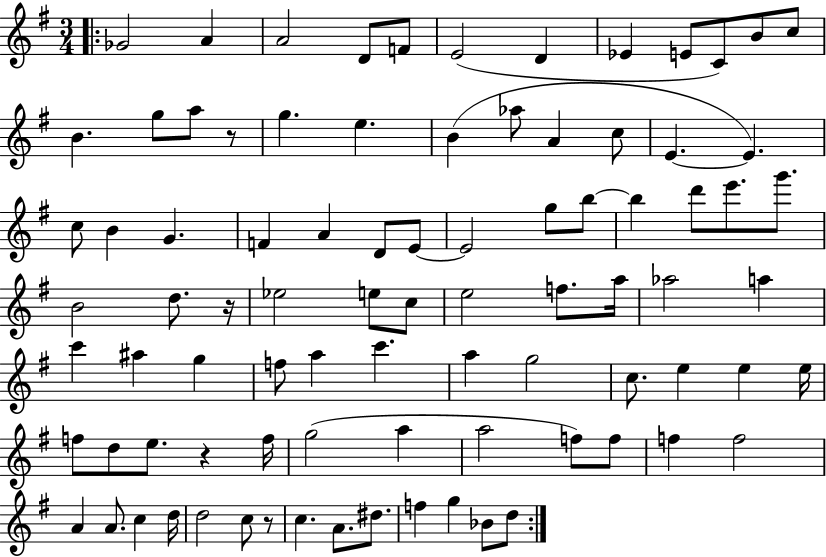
X:1
T:
M:3/4
L:1/8
K:G
|: _G4 A2 | A4 D =F | (E4 D2 | _E2 =E C) B c |
B3 g a z | g3 e3 | (B2 _a =A2 c | E3- E3) |
c B2 G3 | =F2 A2 D E- | E4 g b- | b2 d' e'3/2 g'3/2 |
B4 d3/2 z/2 | _e4 =e c | e4 =f3/2 a/2 | _a4 =a2 |
c'2 ^a2 g2 | =f a2 c'3 | a2 g4 | c3/2 e2 e2 e/2 |
=f d e3/2 z2 =f/2 | (g4 a2 | a4 =f) =f | =f2 =f4 |
A2 A3/2 c2 d/2 | d4 c z | c3 A3/2 ^d3/2 | =f2 g2 _B d :|